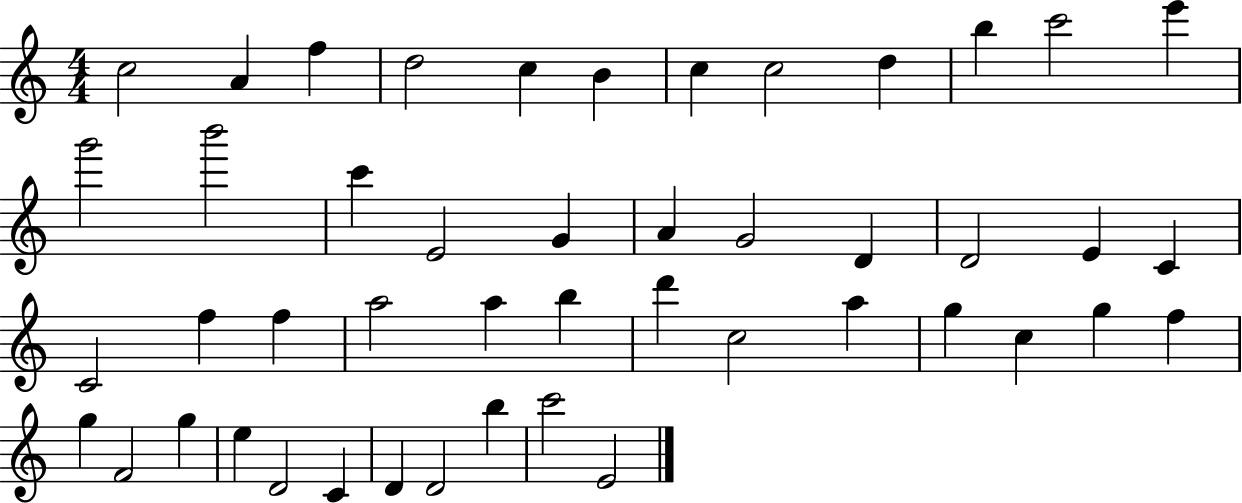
C5/h A4/q F5/q D5/h C5/q B4/q C5/q C5/h D5/q B5/q C6/h E6/q G6/h B6/h C6/q E4/h G4/q A4/q G4/h D4/q D4/h E4/q C4/q C4/h F5/q F5/q A5/h A5/q B5/q D6/q C5/h A5/q G5/q C5/q G5/q F5/q G5/q F4/h G5/q E5/q D4/h C4/q D4/q D4/h B5/q C6/h E4/h